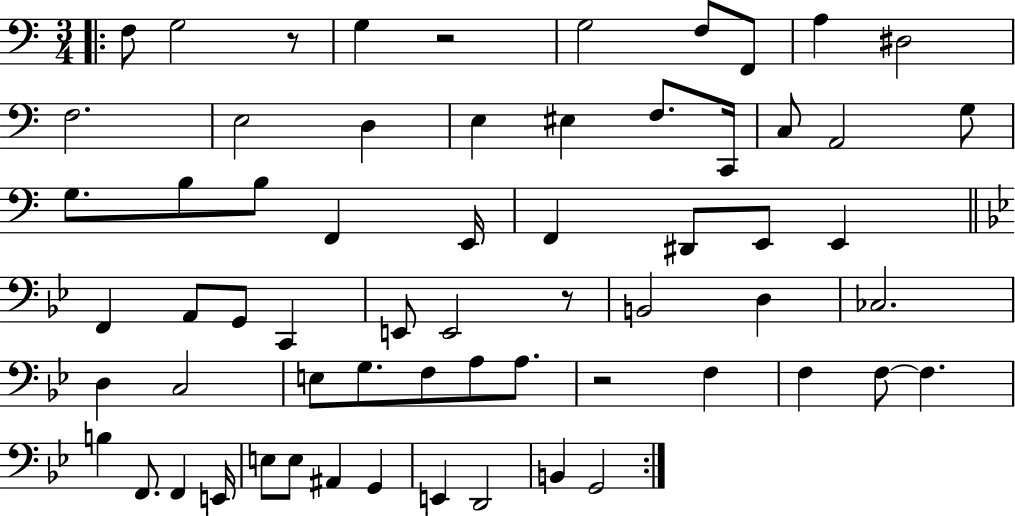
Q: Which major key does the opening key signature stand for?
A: C major